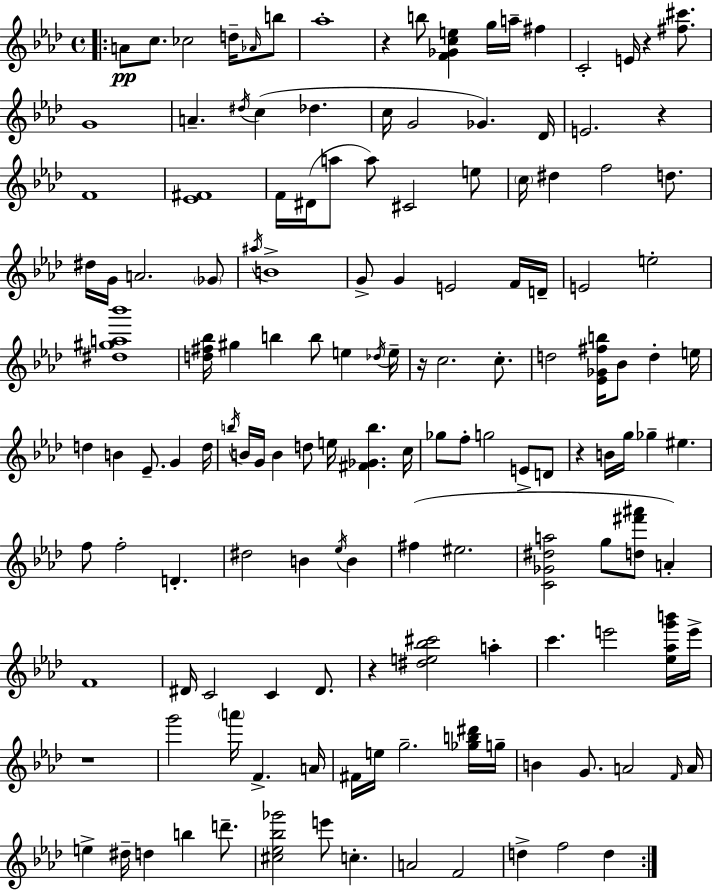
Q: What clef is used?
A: treble